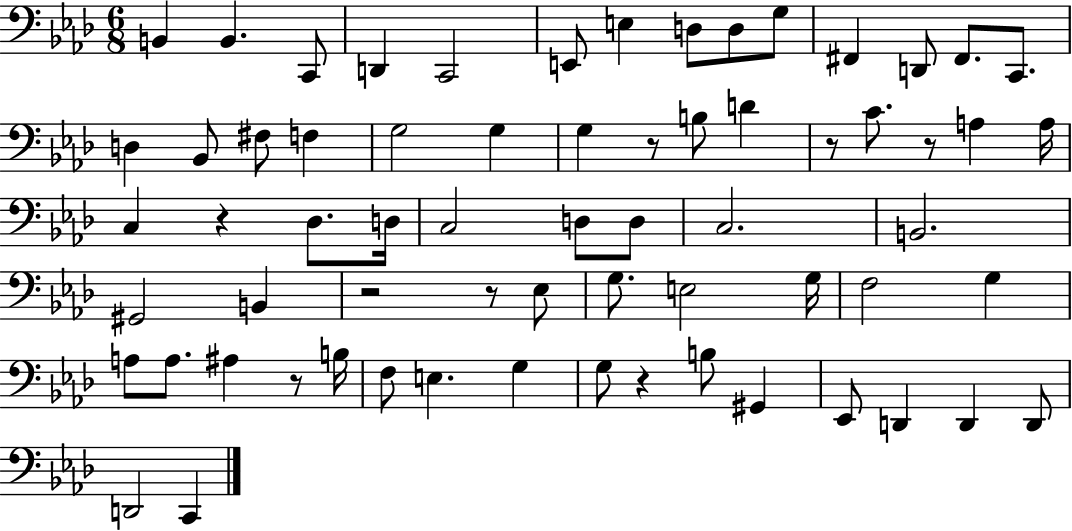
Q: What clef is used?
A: bass